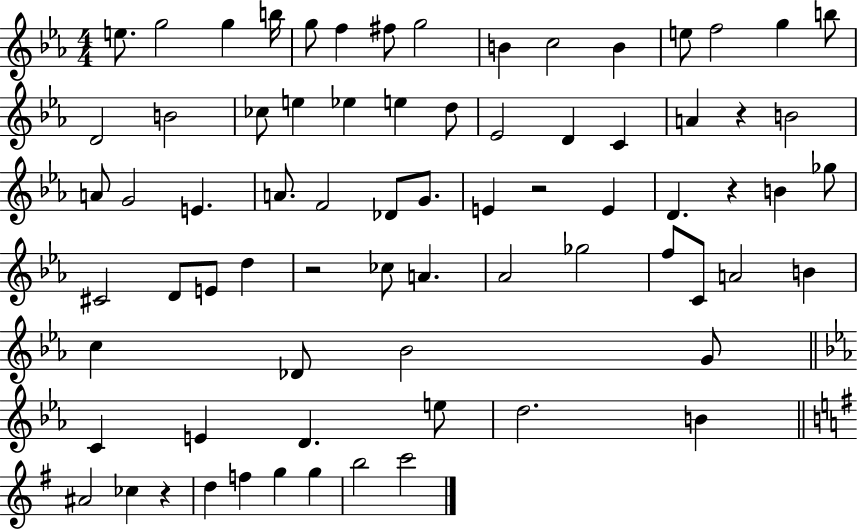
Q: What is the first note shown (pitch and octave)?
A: E5